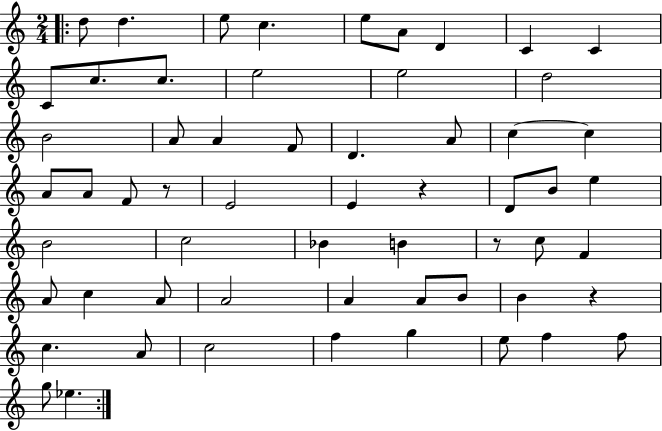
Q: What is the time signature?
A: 2/4